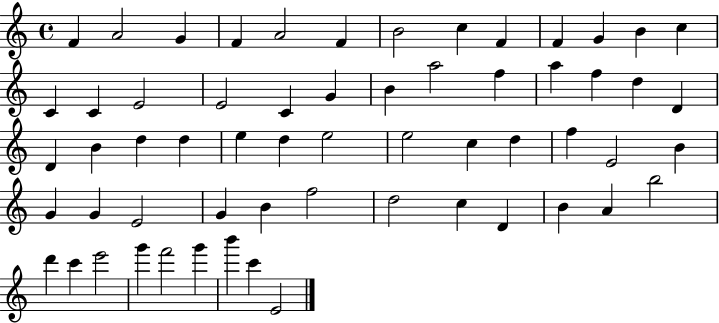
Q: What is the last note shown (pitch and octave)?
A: E4